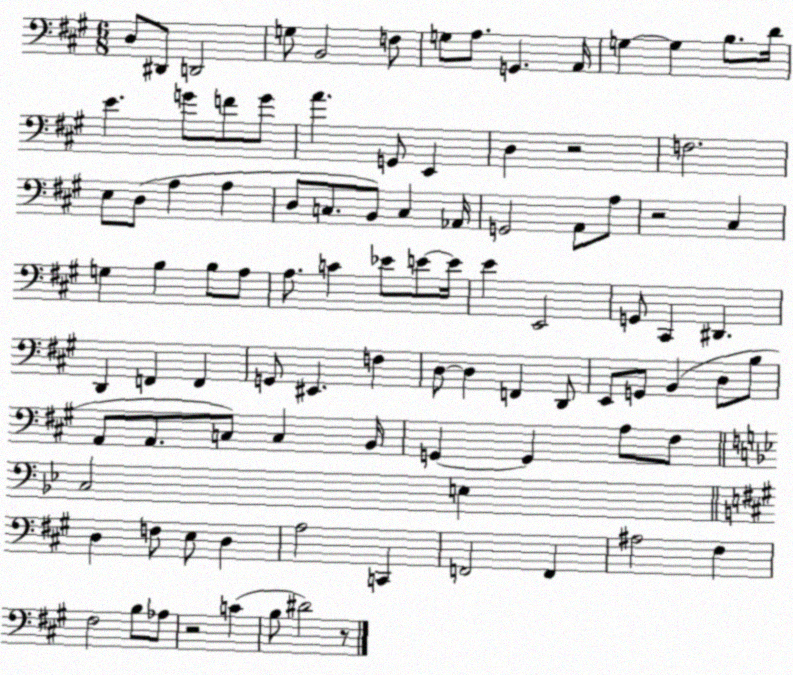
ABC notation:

X:1
T:
M:6/8
L:1/8
K:A clef=bass
D, ^D,, =D,,4 | =G, B,,4 =F, | =G, A,3/2 =G,,3 A,,/2 | =G,2- =G,2 B,3/2 D/2 |
E3 =G =F =G | A3 =G,, E,,2 | D,2 z4 | =F,6 |
E, (D, A,2 A,2 | D, =C,3/2 B,,) =C,2 _A,,/2 | =G,,4 A,, A, | z4 C,2 |
=G,2 B,2 B, A, | A,3/2 =C2 _E =E- =E/2 | E2 E,,4 | =G,, C,,2 ^D,,3 |
D,,2 =F,,2 =F,,2 | =G,, ^E,,3 =F,2 | D,- D,2 =F,,2 D,, | E,, =G,, (B,,2 D, B, |
A,, A,,3/2 =C,) =C,2 B,,/2 | =G,,2- =G,,2 A, F, ||
K:Gm clef=bass
C,4 =E,2 ||
K:A clef=bass
D,2 =F, E, D,2 | A,4 =C,,2 | =F,,4 =F,,2 | ^A,4 F,2 |
F,4 B, _A, | z4 (=C2 | B, ^D4) z |]